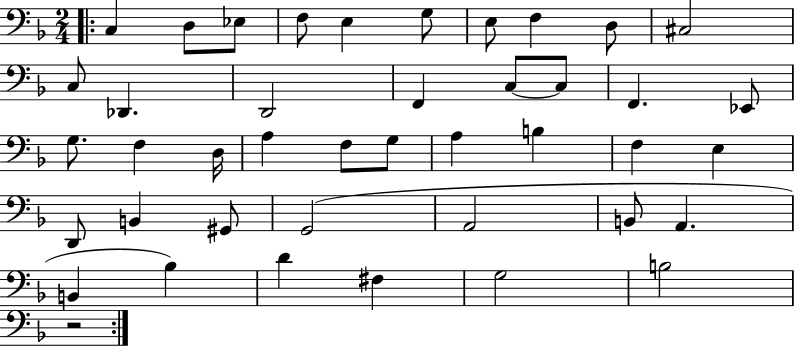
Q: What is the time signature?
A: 2/4